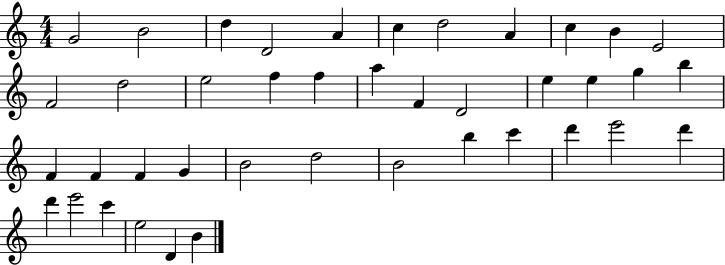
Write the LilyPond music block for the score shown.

{
  \clef treble
  \numericTimeSignature
  \time 4/4
  \key c \major
  g'2 b'2 | d''4 d'2 a'4 | c''4 d''2 a'4 | c''4 b'4 e'2 | \break f'2 d''2 | e''2 f''4 f''4 | a''4 f'4 d'2 | e''4 e''4 g''4 b''4 | \break f'4 f'4 f'4 g'4 | b'2 d''2 | b'2 b''4 c'''4 | d'''4 e'''2 d'''4 | \break d'''4 e'''2 c'''4 | e''2 d'4 b'4 | \bar "|."
}